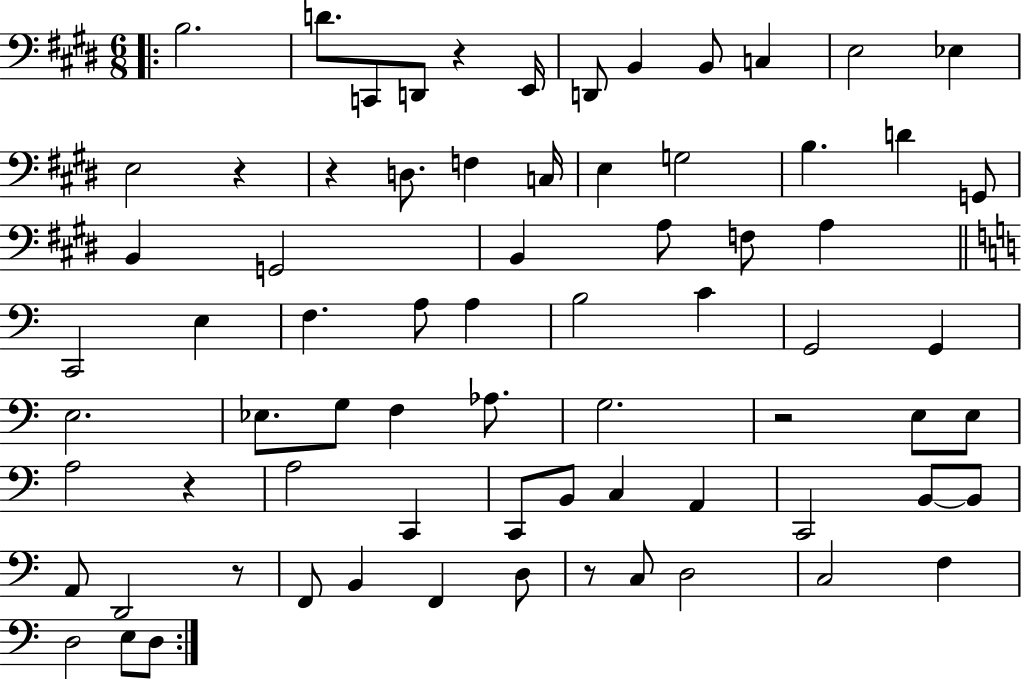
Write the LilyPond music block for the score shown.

{
  \clef bass
  \numericTimeSignature
  \time 6/8
  \key e \major
  \repeat volta 2 { \bar ".|:" b2. | d'8. c,8 d,8 r4 e,16 | d,8 b,4 b,8 c4 | e2 ees4 | \break e2 r4 | r4 d8. f4 c16 | e4 g2 | b4. d'4 g,8 | \break b,4 g,2 | b,4 a8 f8 a4 | \bar "||" \break \key a \minor c,2 e4 | f4. a8 a4 | b2 c'4 | g,2 g,4 | \break e2. | ees8. g8 f4 aes8. | g2. | r2 e8 e8 | \break a2 r4 | a2 c,4 | c,8 b,8 c4 a,4 | c,2 b,8~ b,8 | \break a,8 d,2 r8 | f,8 b,4 f,4 d8 | r8 c8 d2 | c2 f4 | \break d2 e8 d8 | }
}